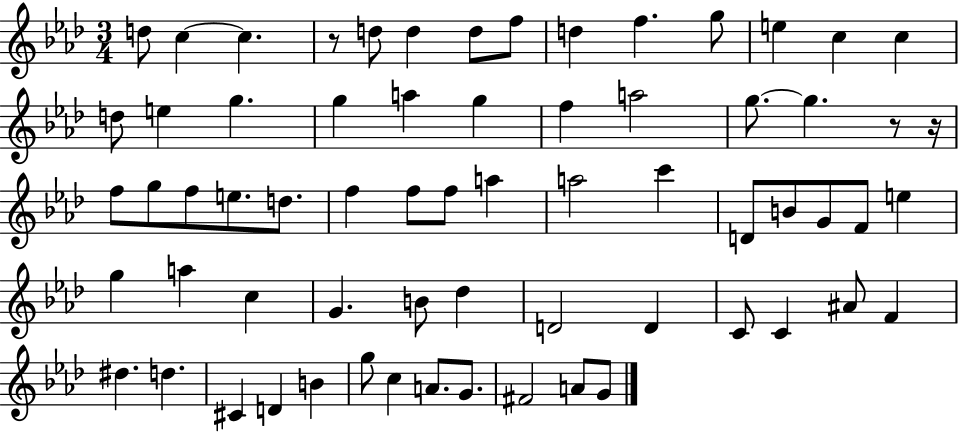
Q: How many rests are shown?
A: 3